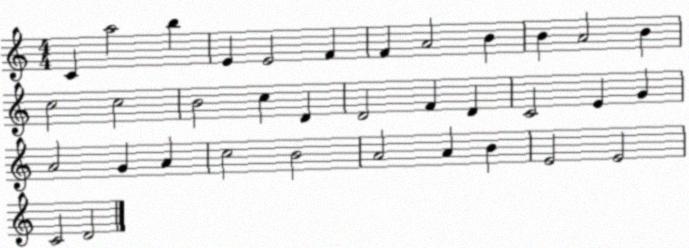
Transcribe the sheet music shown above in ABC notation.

X:1
T:
M:4/4
L:1/8
K:C
C2 a4 b2 | E2 E4 F2 | F2 A4 B2 | B2 A4 B2 |
c4 c4 | B4 c2 D2 | D4 F2 D2 | C4 E2 G2 |
A4 G2 A2 | c4 B4 | A4 A2 B2 | E4 E4 |
C4 D4 |]